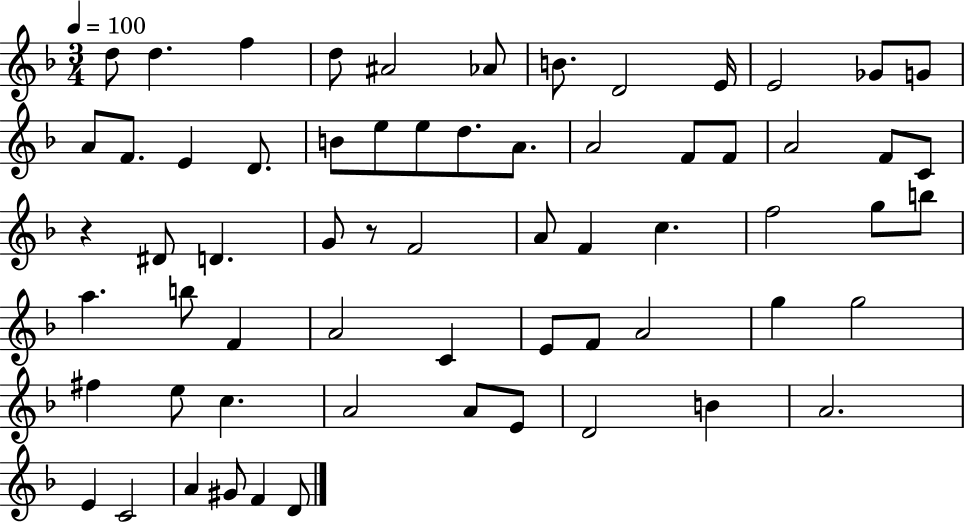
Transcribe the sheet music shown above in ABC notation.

X:1
T:
M:3/4
L:1/8
Q:1/4=100
K:F
d d3 f2 | d ^A4 _A | =B3/2 D4 E/2 | E4 _G =G |
A F3/2 E2 D3/2 | =B e e d3/2 A3/2 | A4 F F | A4 F C |
z2 ^D =D3 | G z F4 | A F2 c3 | f4 g =b |
a3 =b F2 | A4 C2 | E F A4 | g2 g4 |
^f2 e c3 | A4 A E | D4 =B2 | A6 |
E2 C4 | A2 ^G F2 D |]